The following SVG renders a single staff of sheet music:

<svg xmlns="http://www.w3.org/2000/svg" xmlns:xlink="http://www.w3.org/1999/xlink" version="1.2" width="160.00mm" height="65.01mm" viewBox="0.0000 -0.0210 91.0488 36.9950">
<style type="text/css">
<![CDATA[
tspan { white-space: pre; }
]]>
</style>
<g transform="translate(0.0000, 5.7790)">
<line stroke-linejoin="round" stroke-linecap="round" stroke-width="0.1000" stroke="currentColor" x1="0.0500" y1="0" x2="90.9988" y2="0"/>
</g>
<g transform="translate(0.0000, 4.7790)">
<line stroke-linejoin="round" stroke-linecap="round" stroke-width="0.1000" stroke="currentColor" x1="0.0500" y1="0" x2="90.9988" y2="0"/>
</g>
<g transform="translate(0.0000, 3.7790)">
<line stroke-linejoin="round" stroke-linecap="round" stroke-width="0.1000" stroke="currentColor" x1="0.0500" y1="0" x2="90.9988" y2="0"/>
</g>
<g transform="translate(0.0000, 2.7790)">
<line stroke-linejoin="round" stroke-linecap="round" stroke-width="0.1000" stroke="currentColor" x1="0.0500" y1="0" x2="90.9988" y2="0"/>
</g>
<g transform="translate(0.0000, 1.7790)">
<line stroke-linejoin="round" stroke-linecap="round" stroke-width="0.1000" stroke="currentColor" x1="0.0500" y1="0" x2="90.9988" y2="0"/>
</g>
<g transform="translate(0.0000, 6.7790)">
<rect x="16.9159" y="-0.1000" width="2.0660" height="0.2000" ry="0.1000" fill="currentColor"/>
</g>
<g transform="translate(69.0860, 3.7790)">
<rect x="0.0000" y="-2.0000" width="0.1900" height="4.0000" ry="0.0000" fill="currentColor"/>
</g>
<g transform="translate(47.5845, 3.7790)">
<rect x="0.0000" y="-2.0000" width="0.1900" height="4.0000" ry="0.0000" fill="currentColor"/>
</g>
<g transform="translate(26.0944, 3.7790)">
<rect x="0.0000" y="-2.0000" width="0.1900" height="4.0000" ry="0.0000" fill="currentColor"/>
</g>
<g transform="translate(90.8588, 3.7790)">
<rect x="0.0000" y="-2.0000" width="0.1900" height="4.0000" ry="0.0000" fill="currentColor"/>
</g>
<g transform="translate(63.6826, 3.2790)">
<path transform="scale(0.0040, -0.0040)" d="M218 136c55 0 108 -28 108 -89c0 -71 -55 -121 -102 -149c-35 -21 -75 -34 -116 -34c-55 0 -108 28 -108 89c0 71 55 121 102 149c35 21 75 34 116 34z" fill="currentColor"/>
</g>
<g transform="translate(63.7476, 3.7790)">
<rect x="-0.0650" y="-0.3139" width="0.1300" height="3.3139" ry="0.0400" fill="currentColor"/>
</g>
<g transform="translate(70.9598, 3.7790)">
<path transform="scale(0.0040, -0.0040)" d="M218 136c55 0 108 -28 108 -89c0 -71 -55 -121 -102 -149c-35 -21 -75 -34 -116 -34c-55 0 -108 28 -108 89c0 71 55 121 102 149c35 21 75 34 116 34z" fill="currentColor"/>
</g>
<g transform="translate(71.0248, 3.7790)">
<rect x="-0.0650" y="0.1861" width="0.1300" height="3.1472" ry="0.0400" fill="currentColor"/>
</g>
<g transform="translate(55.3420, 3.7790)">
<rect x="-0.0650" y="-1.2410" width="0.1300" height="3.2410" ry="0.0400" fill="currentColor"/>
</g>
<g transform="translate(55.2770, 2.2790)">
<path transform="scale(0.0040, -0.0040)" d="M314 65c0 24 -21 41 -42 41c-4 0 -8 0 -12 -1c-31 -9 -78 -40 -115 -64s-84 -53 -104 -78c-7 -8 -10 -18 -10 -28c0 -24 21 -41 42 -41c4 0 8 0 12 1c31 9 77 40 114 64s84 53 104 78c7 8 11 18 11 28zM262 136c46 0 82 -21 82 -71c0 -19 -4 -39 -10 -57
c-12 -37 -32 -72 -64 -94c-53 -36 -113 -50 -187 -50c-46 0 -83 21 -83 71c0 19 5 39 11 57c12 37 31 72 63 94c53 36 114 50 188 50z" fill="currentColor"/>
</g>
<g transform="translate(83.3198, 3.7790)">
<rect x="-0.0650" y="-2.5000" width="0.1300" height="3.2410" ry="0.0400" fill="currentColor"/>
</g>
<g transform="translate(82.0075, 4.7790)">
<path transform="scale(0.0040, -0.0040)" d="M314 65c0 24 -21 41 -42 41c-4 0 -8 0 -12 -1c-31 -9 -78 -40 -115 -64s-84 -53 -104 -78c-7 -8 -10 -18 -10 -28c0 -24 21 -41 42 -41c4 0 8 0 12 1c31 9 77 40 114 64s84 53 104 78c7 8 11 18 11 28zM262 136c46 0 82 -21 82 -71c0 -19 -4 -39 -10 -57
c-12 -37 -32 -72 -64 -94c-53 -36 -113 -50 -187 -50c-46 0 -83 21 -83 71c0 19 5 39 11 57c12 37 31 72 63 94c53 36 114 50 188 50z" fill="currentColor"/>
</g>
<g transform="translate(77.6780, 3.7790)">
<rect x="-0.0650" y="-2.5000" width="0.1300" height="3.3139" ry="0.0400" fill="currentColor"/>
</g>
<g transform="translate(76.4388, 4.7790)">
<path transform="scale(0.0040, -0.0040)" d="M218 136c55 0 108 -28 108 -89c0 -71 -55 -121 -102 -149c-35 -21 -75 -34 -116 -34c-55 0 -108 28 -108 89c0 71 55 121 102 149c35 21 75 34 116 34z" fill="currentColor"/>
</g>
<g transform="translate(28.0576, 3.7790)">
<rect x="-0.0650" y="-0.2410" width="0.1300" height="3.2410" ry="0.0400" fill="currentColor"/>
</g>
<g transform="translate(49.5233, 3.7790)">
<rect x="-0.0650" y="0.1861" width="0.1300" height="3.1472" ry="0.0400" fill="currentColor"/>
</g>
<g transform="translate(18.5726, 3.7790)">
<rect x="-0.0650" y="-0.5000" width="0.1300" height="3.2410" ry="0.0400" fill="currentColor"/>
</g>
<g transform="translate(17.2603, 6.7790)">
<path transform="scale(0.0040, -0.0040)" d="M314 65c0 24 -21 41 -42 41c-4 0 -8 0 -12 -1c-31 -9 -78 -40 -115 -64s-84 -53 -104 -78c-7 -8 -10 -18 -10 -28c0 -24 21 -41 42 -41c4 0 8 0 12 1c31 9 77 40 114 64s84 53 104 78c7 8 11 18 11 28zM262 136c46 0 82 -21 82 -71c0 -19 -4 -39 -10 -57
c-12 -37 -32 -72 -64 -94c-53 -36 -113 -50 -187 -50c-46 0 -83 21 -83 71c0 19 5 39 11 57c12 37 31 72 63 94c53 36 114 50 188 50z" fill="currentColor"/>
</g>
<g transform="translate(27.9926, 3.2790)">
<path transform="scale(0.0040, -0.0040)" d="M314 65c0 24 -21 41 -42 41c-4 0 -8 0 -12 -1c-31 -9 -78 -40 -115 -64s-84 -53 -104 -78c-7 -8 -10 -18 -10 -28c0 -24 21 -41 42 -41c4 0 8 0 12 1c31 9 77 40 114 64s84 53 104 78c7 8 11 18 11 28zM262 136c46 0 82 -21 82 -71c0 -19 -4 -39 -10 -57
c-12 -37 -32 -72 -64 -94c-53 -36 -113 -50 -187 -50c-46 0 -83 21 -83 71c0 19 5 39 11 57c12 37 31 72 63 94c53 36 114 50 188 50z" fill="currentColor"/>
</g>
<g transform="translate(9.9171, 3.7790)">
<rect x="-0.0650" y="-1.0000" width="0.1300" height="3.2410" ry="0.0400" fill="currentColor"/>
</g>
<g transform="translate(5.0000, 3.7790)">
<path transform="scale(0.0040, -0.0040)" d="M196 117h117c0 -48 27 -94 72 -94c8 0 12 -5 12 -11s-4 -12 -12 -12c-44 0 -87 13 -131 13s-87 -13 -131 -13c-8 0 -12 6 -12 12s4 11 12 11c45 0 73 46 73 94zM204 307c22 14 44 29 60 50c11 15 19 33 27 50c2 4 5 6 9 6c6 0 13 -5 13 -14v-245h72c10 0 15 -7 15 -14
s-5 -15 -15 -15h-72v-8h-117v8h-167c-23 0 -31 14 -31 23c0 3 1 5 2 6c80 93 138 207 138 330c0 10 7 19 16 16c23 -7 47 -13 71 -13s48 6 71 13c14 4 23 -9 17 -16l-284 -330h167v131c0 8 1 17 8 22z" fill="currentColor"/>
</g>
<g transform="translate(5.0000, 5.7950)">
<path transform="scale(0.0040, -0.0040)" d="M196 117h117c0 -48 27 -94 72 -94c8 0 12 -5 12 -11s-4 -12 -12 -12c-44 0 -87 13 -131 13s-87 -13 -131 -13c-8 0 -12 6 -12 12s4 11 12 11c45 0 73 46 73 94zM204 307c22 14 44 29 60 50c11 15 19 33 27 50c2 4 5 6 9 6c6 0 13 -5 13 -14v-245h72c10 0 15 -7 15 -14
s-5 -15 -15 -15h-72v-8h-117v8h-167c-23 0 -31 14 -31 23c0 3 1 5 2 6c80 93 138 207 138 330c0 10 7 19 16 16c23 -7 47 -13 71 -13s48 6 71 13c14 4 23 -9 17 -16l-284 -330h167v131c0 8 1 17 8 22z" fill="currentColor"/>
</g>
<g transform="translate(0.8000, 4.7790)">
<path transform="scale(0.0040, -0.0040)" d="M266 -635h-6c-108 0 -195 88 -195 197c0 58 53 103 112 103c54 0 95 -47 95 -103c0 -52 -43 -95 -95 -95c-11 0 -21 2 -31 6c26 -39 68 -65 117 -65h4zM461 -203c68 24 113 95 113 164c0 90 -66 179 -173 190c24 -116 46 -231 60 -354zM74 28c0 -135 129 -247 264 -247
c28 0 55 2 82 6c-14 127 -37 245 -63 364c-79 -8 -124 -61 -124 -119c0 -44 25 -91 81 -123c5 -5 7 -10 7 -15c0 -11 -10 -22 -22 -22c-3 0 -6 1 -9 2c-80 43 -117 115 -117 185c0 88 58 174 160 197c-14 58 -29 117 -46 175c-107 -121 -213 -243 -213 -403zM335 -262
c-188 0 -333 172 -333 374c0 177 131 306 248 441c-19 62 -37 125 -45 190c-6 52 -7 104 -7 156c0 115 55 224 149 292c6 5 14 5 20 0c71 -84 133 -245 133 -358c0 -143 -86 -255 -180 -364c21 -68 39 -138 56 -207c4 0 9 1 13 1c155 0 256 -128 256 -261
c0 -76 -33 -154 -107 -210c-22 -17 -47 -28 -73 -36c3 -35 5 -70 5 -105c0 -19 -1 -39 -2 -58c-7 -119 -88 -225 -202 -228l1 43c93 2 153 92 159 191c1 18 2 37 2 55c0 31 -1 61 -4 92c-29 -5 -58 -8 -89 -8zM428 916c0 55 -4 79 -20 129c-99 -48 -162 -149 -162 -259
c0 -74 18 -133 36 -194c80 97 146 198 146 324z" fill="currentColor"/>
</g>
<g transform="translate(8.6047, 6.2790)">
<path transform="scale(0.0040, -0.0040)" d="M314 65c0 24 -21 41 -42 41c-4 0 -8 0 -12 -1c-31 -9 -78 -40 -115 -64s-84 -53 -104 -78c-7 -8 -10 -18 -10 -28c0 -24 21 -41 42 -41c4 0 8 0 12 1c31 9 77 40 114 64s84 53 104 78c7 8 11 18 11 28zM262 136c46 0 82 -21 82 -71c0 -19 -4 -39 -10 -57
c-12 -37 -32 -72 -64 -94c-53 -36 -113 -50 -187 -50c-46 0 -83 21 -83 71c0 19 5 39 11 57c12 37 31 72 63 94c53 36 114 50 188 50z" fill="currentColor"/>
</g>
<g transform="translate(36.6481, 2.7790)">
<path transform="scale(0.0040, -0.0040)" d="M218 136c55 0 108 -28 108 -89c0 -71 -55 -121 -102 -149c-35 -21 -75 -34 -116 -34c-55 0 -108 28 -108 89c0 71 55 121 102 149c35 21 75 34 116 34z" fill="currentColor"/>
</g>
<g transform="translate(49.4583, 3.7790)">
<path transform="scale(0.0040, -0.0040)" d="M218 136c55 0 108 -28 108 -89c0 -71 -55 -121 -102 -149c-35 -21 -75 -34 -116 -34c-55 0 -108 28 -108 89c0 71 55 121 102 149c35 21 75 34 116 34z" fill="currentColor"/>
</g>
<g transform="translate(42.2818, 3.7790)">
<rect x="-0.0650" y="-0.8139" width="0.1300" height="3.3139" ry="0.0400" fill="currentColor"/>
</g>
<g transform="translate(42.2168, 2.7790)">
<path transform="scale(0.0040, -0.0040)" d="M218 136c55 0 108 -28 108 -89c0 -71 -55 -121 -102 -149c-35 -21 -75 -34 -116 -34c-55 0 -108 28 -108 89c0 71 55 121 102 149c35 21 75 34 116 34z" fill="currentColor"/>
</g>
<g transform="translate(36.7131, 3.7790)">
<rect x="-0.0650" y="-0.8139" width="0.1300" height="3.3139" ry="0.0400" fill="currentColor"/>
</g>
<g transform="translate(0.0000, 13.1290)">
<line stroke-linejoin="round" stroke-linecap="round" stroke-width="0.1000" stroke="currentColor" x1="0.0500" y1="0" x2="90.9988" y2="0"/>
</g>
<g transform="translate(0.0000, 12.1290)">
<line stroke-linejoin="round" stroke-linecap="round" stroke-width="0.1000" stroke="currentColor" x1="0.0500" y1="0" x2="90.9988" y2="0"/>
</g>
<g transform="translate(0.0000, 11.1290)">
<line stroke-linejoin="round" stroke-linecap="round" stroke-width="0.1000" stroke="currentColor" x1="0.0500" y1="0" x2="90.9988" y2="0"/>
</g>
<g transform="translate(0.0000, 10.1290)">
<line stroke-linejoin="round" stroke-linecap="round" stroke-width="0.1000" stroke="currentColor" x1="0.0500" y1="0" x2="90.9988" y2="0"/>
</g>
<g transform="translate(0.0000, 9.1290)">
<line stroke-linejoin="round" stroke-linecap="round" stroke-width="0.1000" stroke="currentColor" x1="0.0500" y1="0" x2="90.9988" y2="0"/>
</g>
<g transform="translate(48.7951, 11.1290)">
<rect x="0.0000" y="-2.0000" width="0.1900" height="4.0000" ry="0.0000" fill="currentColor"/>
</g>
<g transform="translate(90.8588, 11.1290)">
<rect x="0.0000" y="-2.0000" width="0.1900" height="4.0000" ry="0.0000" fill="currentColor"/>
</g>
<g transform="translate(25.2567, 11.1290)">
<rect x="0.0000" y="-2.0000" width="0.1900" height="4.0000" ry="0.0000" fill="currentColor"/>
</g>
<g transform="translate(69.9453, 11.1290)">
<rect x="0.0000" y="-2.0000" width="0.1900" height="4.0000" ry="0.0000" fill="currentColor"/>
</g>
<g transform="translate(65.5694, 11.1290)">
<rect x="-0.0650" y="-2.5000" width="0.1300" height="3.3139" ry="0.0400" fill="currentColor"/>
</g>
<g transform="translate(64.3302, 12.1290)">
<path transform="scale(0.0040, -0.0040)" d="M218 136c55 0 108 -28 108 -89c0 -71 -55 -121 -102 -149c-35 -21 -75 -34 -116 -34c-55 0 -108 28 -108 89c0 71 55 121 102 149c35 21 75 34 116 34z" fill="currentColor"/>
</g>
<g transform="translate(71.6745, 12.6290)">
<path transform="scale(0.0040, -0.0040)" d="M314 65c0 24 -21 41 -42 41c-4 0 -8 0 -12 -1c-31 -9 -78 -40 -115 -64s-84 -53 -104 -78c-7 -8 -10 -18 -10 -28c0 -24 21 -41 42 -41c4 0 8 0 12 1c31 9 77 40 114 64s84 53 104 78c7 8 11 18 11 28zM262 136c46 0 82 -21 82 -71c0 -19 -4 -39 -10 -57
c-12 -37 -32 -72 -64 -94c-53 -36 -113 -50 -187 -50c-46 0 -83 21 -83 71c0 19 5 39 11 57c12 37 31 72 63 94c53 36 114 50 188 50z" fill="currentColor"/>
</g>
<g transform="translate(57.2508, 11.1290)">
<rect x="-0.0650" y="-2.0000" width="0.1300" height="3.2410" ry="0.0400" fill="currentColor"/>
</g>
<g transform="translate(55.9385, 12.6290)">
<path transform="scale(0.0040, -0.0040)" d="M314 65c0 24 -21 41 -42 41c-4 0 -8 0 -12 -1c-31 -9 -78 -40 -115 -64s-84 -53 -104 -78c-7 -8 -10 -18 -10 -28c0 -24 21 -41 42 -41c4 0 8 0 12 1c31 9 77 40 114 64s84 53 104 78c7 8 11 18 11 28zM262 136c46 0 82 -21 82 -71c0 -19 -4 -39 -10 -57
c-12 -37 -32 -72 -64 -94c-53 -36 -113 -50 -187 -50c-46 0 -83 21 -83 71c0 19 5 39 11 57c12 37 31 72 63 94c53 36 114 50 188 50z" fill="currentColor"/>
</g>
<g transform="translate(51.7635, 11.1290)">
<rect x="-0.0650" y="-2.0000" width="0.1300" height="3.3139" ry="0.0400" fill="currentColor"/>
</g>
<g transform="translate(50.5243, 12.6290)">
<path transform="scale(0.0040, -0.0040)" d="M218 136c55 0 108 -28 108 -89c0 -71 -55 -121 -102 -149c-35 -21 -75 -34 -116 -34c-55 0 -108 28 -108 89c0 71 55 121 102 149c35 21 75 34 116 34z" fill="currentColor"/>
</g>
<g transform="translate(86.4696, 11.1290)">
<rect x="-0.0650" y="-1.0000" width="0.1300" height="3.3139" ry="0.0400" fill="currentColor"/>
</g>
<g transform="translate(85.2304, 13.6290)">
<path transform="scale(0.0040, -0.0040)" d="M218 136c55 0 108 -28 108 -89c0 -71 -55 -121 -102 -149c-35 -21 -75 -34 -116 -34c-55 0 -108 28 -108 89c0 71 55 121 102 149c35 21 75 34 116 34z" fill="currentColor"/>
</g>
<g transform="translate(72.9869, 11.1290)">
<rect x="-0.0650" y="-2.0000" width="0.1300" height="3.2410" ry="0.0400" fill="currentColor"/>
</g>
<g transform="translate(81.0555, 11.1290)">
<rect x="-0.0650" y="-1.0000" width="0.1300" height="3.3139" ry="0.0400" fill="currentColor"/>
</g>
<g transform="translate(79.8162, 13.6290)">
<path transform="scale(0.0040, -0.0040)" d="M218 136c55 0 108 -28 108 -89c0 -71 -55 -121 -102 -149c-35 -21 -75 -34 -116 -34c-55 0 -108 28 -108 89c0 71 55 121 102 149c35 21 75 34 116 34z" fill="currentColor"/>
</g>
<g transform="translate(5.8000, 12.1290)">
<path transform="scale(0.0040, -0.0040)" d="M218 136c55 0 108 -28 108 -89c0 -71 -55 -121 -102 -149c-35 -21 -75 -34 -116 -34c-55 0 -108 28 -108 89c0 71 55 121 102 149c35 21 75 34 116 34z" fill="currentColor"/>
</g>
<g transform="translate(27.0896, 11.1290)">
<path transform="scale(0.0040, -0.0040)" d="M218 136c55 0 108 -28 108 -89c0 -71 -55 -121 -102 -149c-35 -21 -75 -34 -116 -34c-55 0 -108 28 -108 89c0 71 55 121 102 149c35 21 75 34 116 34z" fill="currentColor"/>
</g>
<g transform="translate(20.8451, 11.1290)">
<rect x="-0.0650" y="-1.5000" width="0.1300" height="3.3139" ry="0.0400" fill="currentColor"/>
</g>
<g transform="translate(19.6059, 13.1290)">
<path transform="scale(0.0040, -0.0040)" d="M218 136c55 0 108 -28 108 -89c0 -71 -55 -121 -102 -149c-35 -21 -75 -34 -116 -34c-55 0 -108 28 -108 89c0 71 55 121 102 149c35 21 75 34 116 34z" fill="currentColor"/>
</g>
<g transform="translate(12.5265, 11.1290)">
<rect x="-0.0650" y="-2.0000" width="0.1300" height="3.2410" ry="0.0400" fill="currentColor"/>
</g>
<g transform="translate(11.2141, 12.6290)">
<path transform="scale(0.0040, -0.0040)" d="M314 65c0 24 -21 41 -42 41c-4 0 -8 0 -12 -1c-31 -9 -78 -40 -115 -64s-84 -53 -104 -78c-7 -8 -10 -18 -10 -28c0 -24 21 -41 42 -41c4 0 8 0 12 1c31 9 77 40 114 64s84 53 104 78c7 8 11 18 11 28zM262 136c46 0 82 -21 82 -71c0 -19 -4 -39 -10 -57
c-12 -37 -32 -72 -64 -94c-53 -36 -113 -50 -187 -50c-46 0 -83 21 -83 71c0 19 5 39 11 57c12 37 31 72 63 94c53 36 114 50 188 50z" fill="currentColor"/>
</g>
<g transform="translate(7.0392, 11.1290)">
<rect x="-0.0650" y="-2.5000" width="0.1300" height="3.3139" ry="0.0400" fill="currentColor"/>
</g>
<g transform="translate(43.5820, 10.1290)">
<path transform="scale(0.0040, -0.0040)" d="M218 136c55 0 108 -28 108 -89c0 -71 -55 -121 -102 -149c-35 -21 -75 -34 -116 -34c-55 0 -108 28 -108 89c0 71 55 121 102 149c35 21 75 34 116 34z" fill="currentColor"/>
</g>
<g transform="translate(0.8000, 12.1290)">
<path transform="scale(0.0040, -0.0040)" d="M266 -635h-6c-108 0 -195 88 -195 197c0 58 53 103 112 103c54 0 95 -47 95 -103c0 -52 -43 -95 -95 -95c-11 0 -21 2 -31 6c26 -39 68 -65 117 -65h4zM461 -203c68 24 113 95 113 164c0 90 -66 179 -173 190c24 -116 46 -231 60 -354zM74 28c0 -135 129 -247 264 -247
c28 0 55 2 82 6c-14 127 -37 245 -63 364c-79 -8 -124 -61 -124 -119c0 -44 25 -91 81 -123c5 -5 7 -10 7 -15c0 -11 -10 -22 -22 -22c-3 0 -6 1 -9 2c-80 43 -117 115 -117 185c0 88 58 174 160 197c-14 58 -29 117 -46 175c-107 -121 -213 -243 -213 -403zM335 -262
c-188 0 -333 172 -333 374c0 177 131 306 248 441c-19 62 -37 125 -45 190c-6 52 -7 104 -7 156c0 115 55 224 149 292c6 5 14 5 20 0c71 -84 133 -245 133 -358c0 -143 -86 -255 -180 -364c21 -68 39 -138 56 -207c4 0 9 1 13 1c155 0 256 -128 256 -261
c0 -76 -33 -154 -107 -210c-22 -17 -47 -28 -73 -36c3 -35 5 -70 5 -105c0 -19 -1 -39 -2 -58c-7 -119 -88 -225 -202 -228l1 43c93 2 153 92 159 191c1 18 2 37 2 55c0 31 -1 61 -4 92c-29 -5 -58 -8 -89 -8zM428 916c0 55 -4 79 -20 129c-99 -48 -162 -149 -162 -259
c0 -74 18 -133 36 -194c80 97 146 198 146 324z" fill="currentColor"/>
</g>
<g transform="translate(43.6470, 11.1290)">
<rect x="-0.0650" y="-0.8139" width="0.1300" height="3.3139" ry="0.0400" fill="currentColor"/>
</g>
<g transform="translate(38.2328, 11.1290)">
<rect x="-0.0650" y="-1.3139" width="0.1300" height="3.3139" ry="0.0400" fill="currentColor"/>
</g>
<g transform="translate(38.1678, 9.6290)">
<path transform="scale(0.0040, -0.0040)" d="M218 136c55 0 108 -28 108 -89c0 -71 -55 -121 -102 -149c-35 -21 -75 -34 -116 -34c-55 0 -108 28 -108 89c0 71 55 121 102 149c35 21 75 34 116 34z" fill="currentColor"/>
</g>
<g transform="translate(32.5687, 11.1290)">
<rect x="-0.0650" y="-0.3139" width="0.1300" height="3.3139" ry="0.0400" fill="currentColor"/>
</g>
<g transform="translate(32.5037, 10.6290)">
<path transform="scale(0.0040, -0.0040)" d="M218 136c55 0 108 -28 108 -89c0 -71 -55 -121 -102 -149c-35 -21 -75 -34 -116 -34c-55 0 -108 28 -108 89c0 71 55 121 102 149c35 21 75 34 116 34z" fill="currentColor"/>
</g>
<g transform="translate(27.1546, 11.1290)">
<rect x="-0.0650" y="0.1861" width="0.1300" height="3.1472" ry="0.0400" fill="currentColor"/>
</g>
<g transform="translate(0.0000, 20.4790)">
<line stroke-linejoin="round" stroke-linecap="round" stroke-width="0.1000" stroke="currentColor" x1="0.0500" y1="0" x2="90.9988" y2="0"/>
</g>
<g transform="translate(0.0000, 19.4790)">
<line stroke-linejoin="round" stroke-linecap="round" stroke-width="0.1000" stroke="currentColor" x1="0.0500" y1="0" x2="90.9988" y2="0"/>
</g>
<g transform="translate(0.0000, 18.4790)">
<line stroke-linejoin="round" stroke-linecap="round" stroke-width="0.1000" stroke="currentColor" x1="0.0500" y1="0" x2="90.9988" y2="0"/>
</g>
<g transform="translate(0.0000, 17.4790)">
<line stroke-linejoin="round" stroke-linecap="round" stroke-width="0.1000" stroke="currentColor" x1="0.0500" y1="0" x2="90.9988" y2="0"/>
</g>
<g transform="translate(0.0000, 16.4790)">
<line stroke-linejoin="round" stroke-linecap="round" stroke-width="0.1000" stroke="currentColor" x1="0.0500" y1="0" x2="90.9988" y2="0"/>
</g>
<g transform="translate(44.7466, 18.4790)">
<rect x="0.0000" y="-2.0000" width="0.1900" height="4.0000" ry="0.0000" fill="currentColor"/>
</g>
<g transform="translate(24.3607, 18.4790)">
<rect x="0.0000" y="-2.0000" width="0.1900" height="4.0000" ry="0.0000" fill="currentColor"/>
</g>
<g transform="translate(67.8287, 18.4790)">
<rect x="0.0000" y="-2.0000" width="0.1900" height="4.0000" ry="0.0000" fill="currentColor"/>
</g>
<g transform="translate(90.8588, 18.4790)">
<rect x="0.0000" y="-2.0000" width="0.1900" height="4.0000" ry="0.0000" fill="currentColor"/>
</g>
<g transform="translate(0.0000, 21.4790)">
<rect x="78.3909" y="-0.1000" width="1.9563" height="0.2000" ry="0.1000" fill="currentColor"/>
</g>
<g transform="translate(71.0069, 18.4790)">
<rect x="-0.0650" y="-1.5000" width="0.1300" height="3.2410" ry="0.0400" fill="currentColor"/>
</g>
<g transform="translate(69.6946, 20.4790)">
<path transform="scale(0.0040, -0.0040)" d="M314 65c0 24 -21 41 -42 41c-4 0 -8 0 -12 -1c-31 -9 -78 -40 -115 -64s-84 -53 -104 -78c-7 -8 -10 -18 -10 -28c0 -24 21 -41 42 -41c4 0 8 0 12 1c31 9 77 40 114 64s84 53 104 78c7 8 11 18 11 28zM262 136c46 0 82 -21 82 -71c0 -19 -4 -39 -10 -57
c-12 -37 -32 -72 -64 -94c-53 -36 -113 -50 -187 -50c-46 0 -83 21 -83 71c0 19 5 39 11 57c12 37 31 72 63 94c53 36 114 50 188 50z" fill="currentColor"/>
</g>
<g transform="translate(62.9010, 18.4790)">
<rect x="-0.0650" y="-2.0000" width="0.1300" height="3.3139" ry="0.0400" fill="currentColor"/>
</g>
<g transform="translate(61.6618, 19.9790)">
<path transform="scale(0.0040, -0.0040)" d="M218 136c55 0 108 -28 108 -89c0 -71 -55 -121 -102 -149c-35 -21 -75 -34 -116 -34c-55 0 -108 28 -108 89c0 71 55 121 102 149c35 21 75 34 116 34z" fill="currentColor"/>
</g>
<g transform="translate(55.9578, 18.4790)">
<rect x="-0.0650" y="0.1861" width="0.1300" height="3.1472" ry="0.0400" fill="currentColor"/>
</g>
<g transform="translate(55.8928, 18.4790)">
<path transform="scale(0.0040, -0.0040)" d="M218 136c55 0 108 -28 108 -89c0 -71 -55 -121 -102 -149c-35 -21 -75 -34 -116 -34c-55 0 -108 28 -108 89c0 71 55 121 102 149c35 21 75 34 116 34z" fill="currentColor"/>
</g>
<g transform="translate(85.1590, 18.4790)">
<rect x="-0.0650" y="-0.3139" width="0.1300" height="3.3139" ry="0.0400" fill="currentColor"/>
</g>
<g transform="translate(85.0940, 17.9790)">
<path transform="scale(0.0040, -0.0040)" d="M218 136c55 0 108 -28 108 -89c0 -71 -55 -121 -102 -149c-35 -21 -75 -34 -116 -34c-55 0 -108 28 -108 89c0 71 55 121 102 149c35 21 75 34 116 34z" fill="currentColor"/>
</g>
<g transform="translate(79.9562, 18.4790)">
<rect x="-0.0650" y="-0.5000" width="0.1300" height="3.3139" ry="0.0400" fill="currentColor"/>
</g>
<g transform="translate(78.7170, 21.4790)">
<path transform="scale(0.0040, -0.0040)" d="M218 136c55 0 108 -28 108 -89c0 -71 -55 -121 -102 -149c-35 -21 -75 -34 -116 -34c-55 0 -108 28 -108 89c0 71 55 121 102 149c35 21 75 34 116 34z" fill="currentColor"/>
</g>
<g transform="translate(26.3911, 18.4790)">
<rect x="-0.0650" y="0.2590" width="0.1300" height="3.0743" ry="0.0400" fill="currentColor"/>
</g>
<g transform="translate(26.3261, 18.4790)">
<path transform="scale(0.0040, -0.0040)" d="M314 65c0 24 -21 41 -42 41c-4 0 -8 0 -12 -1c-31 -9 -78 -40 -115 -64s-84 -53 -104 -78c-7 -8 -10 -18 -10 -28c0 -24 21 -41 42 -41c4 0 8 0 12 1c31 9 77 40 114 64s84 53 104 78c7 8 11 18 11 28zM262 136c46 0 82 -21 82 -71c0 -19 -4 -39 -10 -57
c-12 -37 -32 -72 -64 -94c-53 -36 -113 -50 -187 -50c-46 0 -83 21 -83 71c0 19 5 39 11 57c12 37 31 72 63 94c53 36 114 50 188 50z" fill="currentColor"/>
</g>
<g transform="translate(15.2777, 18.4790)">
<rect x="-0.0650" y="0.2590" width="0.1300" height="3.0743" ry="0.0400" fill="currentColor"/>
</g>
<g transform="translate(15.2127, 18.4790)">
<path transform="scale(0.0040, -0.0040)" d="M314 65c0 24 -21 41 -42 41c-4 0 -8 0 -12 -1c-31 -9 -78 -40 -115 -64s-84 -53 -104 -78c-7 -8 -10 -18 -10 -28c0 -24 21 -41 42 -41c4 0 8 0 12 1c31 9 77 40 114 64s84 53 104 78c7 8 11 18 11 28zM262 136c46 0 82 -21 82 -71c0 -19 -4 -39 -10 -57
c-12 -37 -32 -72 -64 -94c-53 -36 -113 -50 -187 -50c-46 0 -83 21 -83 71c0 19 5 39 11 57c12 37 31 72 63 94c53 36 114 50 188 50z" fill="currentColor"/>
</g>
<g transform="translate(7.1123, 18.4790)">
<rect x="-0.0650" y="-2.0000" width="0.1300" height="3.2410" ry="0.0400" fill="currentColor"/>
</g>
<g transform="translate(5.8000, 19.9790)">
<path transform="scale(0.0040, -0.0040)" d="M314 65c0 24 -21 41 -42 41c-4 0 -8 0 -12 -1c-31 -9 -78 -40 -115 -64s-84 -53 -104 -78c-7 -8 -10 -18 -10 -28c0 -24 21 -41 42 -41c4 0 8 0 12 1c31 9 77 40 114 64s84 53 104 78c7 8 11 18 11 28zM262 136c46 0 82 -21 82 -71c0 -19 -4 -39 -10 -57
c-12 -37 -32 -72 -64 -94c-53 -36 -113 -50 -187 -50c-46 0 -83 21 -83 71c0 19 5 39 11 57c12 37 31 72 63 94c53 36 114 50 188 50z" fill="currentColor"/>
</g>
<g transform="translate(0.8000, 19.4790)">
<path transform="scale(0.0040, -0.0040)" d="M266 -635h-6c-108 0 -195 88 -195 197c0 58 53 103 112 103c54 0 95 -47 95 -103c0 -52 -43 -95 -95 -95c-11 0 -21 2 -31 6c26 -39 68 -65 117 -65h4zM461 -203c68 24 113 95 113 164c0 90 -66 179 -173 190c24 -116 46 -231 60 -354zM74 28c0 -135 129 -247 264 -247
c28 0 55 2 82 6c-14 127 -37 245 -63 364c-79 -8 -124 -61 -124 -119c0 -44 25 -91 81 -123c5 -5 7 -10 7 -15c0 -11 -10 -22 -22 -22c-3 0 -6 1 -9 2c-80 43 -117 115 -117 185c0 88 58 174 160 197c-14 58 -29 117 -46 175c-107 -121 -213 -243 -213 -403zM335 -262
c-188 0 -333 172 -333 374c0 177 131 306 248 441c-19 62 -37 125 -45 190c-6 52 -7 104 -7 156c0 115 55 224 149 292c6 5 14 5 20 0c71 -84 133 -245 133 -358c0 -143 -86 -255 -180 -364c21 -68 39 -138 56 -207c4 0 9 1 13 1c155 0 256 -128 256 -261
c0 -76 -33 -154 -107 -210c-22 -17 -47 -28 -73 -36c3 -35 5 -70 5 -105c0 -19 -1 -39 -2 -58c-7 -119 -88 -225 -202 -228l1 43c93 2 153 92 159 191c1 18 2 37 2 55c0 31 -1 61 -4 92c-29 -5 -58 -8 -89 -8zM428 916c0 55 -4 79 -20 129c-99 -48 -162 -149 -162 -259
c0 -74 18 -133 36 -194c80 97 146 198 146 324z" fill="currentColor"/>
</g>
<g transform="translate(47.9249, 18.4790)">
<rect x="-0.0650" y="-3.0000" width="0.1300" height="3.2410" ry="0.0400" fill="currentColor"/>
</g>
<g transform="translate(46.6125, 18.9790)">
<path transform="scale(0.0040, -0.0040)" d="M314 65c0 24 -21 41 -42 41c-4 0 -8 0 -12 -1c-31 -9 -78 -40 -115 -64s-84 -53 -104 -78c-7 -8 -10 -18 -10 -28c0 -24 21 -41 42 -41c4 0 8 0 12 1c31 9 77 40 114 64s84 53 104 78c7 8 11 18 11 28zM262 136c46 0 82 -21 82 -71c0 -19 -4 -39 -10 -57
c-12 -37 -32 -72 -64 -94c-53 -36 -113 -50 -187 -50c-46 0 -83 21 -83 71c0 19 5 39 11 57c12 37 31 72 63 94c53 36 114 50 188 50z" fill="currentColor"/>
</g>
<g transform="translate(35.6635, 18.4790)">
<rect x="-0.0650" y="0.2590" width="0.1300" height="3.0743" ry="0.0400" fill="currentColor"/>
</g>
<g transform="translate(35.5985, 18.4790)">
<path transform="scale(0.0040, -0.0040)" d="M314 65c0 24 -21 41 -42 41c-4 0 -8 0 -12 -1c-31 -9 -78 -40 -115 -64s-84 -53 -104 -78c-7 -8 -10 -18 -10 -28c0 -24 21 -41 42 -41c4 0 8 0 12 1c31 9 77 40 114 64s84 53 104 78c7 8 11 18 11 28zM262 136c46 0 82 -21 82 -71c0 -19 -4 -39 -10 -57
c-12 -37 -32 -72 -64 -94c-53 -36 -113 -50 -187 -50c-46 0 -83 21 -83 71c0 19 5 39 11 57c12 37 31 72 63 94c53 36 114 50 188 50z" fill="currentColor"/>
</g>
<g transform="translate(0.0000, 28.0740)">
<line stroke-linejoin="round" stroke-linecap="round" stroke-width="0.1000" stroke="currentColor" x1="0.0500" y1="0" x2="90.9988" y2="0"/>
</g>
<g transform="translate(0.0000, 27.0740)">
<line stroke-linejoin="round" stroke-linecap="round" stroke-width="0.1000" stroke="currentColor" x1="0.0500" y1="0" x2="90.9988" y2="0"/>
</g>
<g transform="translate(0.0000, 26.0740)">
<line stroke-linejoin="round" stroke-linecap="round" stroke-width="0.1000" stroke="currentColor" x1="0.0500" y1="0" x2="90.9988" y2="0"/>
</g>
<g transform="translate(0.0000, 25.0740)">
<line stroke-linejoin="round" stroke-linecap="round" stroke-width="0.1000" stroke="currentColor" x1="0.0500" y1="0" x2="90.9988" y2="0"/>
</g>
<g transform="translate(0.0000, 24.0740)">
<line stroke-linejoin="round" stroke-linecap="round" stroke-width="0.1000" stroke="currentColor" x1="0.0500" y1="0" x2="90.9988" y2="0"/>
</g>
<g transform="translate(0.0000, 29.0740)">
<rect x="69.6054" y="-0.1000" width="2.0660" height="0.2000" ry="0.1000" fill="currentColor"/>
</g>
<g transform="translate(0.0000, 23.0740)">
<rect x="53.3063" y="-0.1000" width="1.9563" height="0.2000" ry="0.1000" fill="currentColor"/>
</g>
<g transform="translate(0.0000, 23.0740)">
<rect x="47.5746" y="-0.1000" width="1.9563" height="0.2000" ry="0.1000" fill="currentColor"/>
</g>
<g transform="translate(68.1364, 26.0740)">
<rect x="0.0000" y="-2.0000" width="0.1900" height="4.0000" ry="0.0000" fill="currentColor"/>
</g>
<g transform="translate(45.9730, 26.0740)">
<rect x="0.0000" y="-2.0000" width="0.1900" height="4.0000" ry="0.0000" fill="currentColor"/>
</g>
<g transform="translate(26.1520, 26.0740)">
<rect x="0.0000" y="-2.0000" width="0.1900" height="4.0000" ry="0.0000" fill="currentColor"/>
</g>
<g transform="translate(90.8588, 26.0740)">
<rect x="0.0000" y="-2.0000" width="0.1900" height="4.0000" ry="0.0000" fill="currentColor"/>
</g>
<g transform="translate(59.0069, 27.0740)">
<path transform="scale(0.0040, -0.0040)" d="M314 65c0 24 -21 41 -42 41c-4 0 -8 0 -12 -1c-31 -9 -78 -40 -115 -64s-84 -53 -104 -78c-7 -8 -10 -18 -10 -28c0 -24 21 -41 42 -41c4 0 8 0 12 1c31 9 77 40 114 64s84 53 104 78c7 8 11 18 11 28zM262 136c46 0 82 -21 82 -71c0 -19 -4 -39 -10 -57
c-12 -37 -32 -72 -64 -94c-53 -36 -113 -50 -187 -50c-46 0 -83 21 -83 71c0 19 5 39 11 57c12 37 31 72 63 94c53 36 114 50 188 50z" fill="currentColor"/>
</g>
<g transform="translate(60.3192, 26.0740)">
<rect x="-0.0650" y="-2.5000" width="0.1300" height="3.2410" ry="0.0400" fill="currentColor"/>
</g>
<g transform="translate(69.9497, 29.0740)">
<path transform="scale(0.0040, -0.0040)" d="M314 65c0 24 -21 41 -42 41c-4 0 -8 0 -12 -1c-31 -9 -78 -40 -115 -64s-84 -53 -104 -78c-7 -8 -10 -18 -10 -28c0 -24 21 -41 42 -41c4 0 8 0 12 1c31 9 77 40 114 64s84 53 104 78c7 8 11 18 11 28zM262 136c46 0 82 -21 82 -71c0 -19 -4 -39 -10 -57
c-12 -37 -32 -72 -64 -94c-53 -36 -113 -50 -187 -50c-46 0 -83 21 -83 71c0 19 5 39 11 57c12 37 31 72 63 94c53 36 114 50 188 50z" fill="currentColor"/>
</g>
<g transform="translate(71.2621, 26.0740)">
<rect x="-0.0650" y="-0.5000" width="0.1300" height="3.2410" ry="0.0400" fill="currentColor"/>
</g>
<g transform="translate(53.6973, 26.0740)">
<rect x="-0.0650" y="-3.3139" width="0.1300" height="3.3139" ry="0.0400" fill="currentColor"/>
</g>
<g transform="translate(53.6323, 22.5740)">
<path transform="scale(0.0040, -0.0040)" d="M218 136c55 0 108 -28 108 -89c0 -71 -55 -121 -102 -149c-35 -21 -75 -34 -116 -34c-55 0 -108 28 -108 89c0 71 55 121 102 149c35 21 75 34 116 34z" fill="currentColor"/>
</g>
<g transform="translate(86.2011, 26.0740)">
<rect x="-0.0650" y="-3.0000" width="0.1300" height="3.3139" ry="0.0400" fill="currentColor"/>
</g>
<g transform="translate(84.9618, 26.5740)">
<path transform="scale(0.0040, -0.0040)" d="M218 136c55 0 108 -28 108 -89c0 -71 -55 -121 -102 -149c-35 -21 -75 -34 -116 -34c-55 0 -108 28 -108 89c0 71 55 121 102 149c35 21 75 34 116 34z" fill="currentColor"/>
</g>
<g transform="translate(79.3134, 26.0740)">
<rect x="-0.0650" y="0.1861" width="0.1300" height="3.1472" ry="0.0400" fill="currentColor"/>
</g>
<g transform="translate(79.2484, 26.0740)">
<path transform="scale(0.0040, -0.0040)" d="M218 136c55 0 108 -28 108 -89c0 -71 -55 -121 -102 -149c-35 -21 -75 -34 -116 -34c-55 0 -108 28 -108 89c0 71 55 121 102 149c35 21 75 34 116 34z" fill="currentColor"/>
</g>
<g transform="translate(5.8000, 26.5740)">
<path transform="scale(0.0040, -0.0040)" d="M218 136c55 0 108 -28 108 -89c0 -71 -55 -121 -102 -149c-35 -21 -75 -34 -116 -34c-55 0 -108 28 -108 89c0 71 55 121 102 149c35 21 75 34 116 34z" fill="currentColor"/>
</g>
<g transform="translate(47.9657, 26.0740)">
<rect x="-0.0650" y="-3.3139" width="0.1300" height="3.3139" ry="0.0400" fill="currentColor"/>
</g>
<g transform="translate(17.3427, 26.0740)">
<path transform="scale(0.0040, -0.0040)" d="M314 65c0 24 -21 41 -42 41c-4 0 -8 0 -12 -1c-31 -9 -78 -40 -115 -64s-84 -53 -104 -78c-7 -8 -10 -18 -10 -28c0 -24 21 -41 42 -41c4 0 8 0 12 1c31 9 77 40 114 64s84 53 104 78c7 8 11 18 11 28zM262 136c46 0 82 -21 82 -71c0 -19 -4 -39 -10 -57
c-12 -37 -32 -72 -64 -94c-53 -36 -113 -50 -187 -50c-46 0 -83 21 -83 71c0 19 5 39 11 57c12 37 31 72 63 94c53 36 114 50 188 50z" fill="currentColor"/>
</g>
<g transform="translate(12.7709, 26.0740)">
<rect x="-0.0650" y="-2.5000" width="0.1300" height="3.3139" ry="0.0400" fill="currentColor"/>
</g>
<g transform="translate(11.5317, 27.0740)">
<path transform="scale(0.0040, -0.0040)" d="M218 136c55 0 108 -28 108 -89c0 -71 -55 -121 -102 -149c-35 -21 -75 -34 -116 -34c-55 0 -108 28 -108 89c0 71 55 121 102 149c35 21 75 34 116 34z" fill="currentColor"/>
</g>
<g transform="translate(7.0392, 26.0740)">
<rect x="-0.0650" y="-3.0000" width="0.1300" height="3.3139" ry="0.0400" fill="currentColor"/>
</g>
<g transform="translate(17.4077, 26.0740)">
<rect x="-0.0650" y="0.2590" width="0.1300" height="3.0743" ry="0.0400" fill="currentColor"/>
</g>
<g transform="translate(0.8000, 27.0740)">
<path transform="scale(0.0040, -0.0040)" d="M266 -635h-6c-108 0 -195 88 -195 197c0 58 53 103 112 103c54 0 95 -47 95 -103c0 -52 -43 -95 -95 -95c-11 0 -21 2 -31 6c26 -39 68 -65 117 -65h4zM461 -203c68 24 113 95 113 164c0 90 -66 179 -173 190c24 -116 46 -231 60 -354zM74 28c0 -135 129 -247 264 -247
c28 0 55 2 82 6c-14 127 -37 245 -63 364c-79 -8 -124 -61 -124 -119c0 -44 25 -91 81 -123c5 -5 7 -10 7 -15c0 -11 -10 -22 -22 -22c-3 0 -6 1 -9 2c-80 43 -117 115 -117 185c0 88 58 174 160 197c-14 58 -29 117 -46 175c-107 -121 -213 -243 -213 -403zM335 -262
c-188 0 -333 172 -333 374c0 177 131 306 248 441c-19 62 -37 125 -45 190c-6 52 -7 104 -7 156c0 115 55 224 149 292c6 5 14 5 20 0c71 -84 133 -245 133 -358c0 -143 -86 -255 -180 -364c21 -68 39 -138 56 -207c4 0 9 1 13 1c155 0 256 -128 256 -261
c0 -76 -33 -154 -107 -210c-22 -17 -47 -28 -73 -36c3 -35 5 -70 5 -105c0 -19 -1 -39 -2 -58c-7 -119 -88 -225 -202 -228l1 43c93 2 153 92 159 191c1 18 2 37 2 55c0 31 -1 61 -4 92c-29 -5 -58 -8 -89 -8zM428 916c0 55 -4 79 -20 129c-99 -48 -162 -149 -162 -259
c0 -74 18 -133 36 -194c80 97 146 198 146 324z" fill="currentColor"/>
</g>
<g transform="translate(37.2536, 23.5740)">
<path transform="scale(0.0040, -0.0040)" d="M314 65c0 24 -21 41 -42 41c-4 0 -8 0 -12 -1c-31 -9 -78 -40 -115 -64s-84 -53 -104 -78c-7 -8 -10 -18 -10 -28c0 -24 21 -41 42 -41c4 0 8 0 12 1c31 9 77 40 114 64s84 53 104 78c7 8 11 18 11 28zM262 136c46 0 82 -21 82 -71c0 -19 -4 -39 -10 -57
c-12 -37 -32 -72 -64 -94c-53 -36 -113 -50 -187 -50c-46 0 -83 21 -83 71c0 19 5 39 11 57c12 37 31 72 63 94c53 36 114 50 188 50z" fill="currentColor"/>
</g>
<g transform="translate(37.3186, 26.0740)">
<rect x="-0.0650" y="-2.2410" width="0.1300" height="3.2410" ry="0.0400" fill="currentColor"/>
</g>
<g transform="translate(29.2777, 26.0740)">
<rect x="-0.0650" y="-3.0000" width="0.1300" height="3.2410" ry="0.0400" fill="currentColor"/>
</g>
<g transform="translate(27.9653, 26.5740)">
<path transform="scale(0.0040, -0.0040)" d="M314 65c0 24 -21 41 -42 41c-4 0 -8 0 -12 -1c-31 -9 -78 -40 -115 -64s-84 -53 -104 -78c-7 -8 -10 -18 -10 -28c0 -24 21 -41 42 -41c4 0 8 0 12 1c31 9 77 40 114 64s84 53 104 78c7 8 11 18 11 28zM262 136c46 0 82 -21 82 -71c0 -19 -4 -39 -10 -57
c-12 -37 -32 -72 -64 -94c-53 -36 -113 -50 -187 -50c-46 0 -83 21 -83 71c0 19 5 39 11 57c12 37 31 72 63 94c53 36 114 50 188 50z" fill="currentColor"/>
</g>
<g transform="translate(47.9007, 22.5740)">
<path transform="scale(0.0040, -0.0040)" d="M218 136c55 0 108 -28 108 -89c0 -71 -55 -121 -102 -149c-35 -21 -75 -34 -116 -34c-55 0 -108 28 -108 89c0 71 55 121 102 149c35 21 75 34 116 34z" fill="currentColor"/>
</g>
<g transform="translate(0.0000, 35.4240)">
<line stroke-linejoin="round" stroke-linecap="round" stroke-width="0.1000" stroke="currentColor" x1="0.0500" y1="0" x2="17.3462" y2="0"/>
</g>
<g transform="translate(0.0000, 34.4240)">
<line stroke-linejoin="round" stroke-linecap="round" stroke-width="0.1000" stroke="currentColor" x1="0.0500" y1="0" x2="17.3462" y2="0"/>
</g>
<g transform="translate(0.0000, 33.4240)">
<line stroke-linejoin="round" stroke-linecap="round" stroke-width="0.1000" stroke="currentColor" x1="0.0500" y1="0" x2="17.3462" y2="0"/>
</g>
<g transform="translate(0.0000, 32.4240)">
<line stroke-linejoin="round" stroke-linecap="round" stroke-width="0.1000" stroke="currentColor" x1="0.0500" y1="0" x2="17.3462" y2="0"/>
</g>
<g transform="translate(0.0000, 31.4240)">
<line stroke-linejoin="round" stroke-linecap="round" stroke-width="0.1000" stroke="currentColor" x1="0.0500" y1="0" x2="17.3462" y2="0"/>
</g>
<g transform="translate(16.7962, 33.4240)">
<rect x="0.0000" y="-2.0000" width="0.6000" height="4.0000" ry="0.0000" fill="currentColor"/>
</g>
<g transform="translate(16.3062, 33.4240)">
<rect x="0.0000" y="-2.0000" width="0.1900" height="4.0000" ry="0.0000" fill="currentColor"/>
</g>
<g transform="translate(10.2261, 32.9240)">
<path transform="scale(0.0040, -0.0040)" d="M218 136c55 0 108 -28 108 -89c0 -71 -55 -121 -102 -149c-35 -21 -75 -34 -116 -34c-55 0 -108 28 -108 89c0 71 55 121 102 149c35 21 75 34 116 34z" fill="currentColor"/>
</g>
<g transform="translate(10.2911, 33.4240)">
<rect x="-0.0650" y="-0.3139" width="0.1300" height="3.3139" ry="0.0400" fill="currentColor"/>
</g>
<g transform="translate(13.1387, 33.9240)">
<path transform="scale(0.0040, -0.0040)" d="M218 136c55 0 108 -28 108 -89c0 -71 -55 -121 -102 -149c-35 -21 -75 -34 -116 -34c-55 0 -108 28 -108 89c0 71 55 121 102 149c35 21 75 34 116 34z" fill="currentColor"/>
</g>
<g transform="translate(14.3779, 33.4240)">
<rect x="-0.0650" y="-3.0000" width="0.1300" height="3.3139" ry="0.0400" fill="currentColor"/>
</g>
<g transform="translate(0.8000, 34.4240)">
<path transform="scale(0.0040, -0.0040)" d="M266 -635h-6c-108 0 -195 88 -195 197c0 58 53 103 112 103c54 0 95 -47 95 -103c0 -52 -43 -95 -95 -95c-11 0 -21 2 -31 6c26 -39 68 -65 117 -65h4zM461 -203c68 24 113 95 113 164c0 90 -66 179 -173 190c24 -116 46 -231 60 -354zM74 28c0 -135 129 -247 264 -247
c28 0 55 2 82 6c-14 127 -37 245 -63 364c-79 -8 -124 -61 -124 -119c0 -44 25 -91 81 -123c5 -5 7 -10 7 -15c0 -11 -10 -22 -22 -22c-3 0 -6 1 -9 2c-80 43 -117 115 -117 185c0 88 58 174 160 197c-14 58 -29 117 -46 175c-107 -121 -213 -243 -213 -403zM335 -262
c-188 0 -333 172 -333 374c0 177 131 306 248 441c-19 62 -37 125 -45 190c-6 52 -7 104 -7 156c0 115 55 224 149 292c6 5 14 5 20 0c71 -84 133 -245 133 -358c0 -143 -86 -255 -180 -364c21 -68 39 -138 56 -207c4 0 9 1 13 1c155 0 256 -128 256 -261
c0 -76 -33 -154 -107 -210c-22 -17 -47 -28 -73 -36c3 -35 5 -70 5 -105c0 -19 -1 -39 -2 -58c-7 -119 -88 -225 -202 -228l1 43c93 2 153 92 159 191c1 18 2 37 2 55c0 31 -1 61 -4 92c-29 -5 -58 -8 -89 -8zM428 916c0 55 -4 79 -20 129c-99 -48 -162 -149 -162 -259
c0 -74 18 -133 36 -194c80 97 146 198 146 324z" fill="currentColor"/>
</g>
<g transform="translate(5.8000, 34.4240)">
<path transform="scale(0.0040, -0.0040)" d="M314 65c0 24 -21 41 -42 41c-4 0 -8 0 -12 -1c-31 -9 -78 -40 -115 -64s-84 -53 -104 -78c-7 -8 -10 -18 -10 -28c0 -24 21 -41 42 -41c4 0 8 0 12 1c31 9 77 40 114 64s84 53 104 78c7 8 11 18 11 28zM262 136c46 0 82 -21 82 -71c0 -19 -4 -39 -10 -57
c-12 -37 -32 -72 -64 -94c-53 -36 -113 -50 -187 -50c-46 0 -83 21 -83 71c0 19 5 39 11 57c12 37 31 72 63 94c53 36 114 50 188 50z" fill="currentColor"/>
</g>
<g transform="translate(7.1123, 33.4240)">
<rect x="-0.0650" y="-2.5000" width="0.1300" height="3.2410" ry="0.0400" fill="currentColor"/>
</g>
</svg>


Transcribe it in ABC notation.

X:1
T:
M:4/4
L:1/8
K:C
D4 C4 | c4 d2 d2 | B2 e4 c2 | B2 G2 G4 |
G2 F4 E2 | B2 c2 e2 d2 | F2 F4 G2 | F4 D2 D2 |
F4 B4 | B4 B4 | A4 B2 F2 | E4 C2 c2 |
A2 G2 B4 | A4 g4 | b2 b2 G4 | C4 B2 A2 |
G4 c2 A2 |]